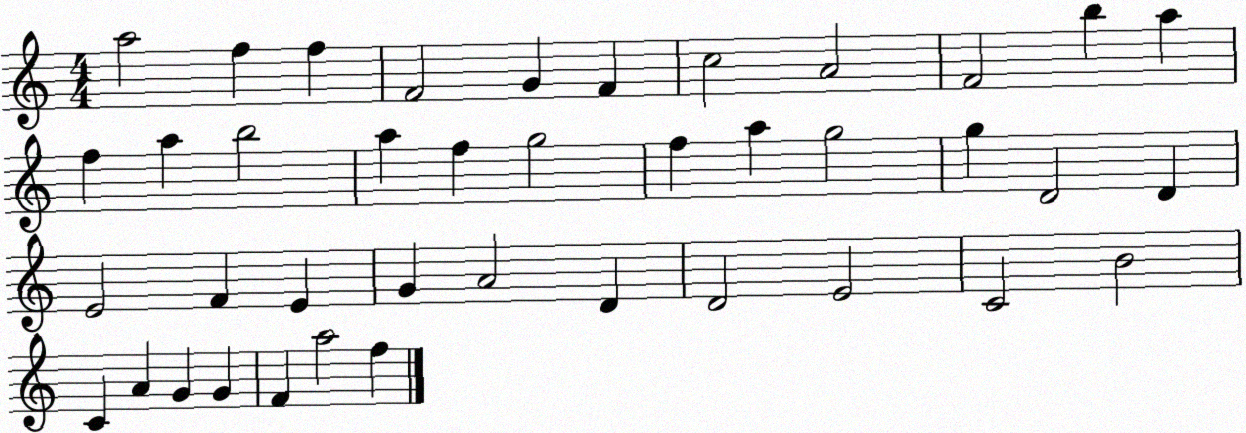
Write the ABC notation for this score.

X:1
T:
M:4/4
L:1/8
K:C
a4 f2 f2 | F4 G2 F2 | c4 A4 | F4 b2 a2 |
f2 a2 b4 | a2 f2 g4 | f2 a2 g4 | g2 D4 D2 |
E4 F2 E2 | G2 A4 D2 | D4 E4 | C4 B4 |
C2 A2 G2 G2 | F2 a4 f2 |]